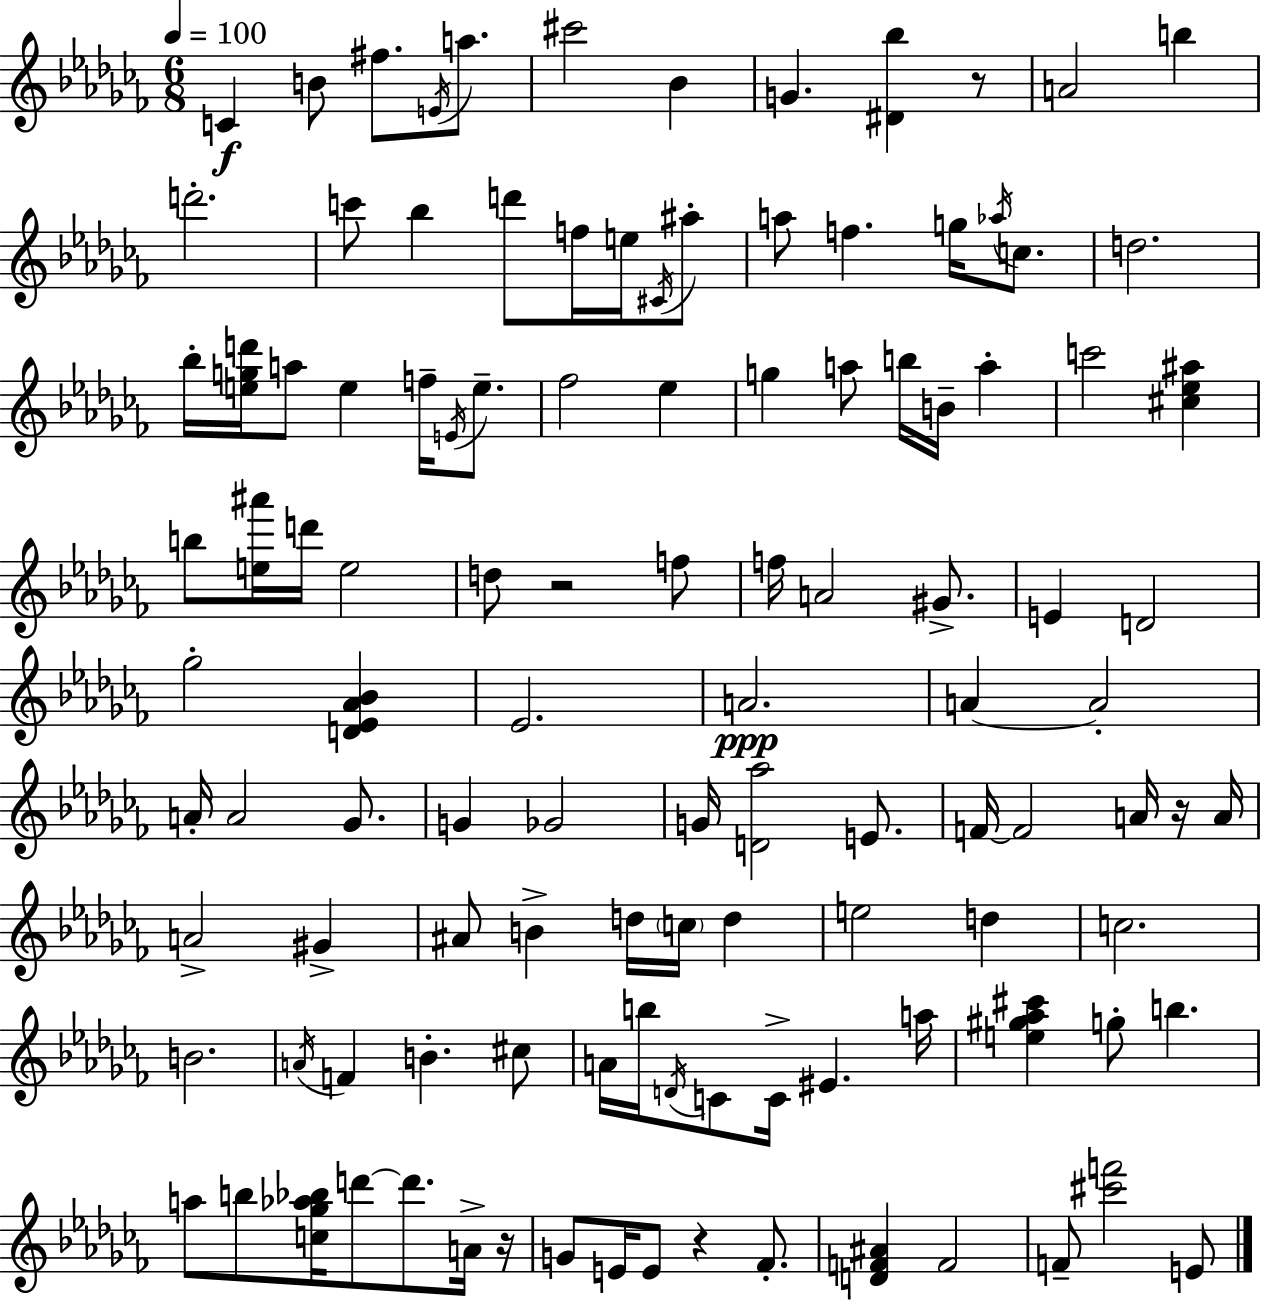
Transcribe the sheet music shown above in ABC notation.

X:1
T:
M:6/8
L:1/8
Q:1/4=100
K:Abm
!f!=C2 =B ^f3/2 {/=E/2} =a3/2 | ^c'4 B2 | =G3 [^Db]2 z | =A4 =b2 |
.=d'6 | =c' b2 =d' =f/2 =e/2 {/^C/2} .^a | =a =f3 =g/2 {/_a/2} =c3/2 | =d6 |
.b/2 [=e=g=d']/2 =a =e2 !tenuto!=f/2 {/=E/2} !tenuto!=e3/2 | f4 e2 | =g2 =a =b/2 !tenuto!=B/2 .=a2 | =c'4 [^ce^a]2 |
=b [=e^a']/2 =d'/2 =e4 | =d z4 =f | =f/2 =A4 !accent!^G3/2 | =E2 =D4 |
.g4 [=DEAB]2 | E6 | !ppp!=A6 | =A2- .=A4 |
.=A/2 =A4 G3/2 | =G2 _G4 | =G/2 [=Da]4 =E3/2 | =F/2- =F4 =A/2 z/2 =A/2 |
!accent!=A4 !accent!^G2 | ^A !accent!=B2 =d/2 =c/2 =d2 | =e4 =d2 | =c6 |
=B6 | {/=A/2} =F2 .=B3 ^c | =A/2 =b/2 {/=D/2} =C !accent!=C/2 ^E3 =a/2 | [=e^ga^c']2 .=g =b3 |
=a =b [=cg_a_b]/2 =d'- =d'3/2 !accent!=A/2 z/2 | =G =E/2 =E z2 .F3/2 | [=D=F^A]2 =F4 | !tenuto!=F [^c'=f']4 =E |]